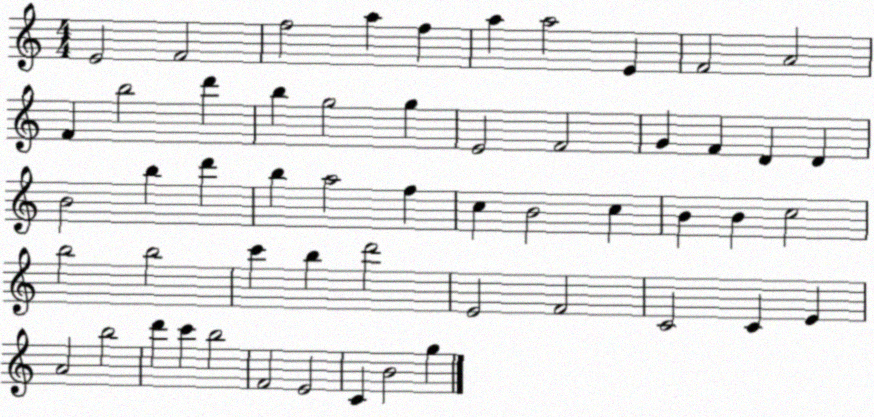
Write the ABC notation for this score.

X:1
T:
M:4/4
L:1/8
K:C
E4 F4 | f4 a2 f2 | a2 a4 E2 | F4 A4 |
F2 b4 d'2 | b2 g4 g2 | E4 F4 | G2 F2 D2 D2 |
B4 b2 d'2 | b2 a4 f2 | c2 B4 c2 | B2 B2 c4 |
b4 b4 | c'2 b2 d'4 | E4 F4 | C4 C2 E2 |
A4 b4 | d'2 c'2 b4 | F4 E4 | C2 B4 g2 |]